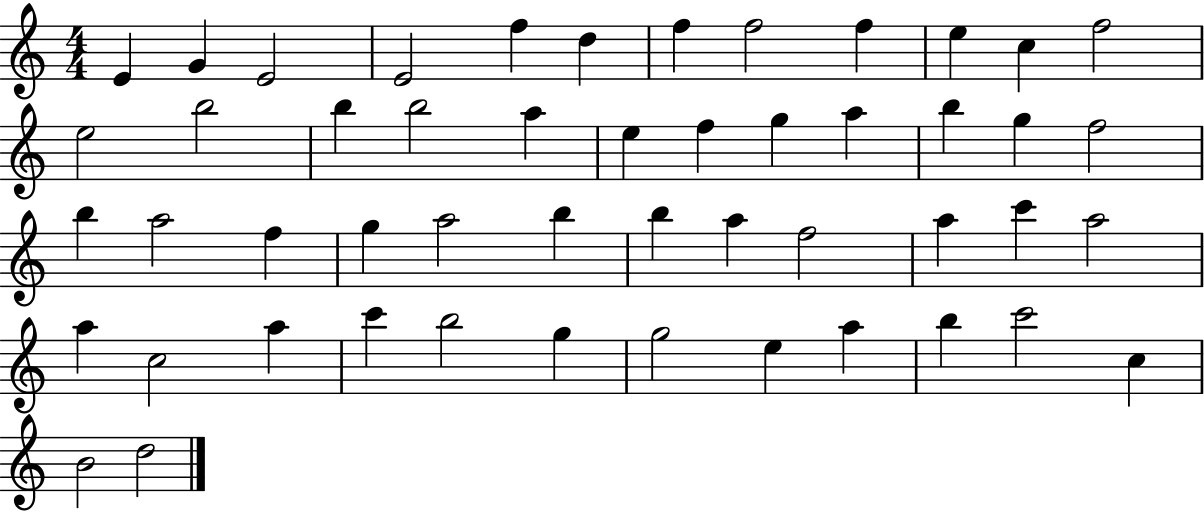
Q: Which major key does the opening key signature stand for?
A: C major